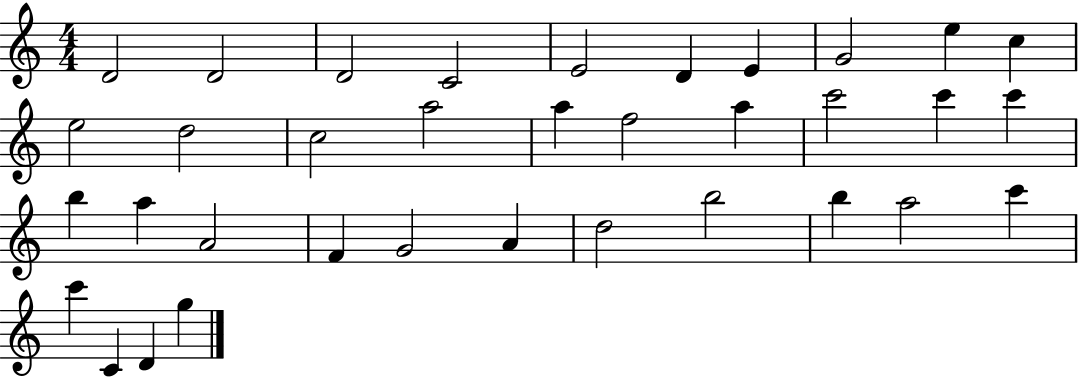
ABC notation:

X:1
T:
M:4/4
L:1/8
K:C
D4 D4 | D4 C4 | E4 D2 E2 | G4 e2 c2 |
e4 d4 | c4 a4 | a2 f4 a2 | c'4 c'2 c'2 |
b2 a2 A4 | F2 G4 A2 | d4 b4 | b2 a4 c'2 |
c'2 C2 D2 g2 |]